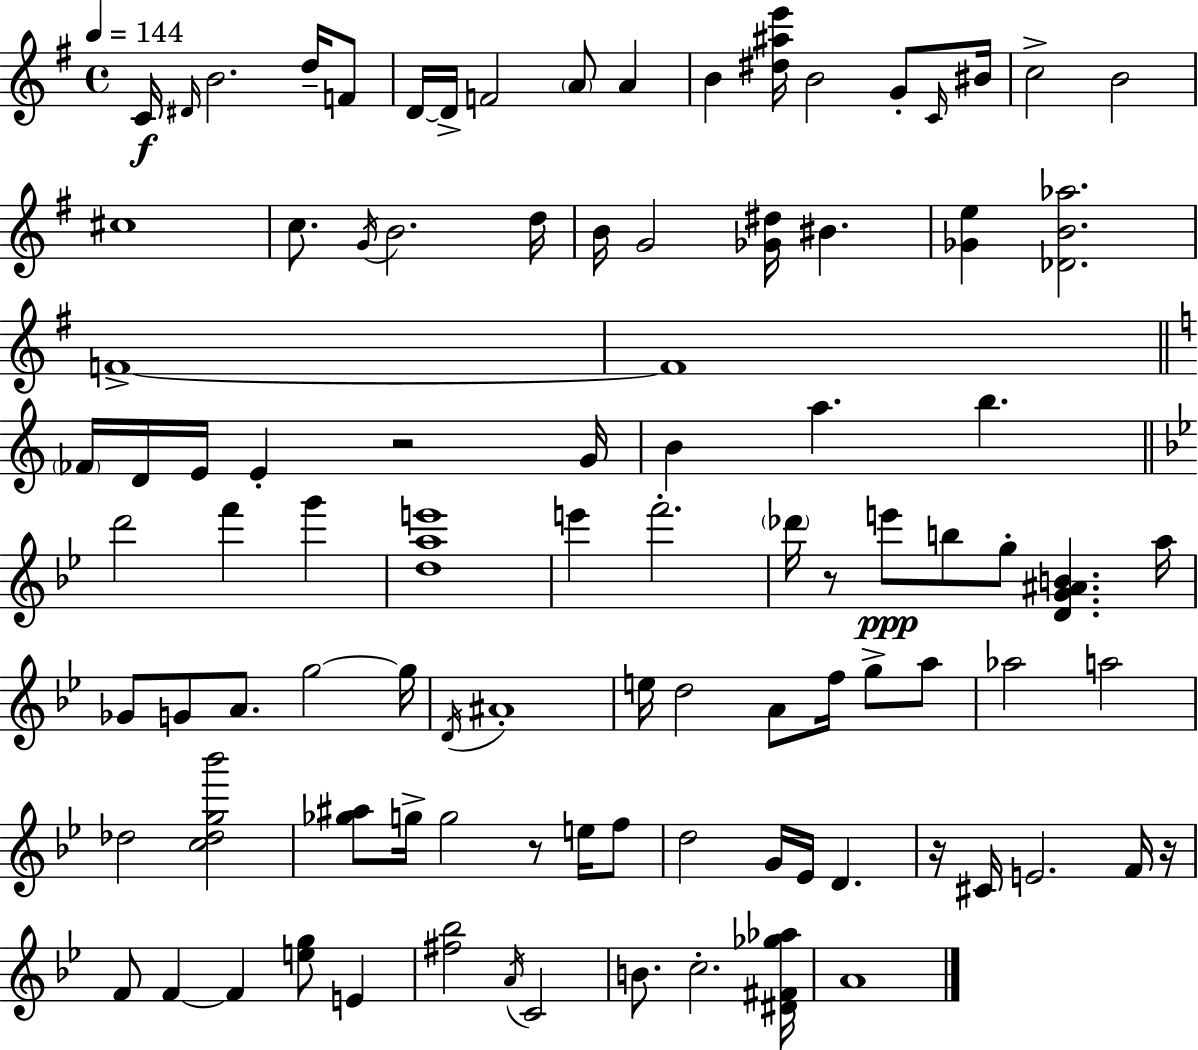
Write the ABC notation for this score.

X:1
T:
M:C
L:1/8
Q:1/4=144
K:G
!f!C/2 {^D/2} B6 !tenuto!=d/2 =F | D/2- !accent!D/2 =F4 A A2 | B2 [^d^ae']/2 B4 .G {C/2} ^B/2 | !accent!c4 B4 |
^c8 | c3/2 {/G/2} B6 d/2 | B/2 G4 [_G^d]/2 ^B3 | [_Ge]2 [_DB_a]6 |
!accent!=F8- | =F8 ||
K:C
_F/2 D/2 E/2 .E2 z4 G/2 | B2 a3 b3 ||
K:Bb
d'4 f'2 g'2 | [da=e']8 | =e'2 .f'6 | _d'/2 z !ppp!=e' =b .g [=DG^A=B]3 =a/2 |
_G =G A3/2 =g4- =g/2 | {/D/2} .^A8 | =e/2 d4 A f/2 !accent!g a | _a4 =a4 |
_d4 [c_dgb']4 | [_g^a] !accent!=g/2 =g4 z =e/2 f | d4 G/2 E/2 D3 | z/2 ^C/2 =E6 F/2 z/2 |
F F2- F2 [=eg] =E2 | [^fb]4 {/A/2} C4 | =B3/2 .c6 [^D^F_g_a]/2 | A8 |]